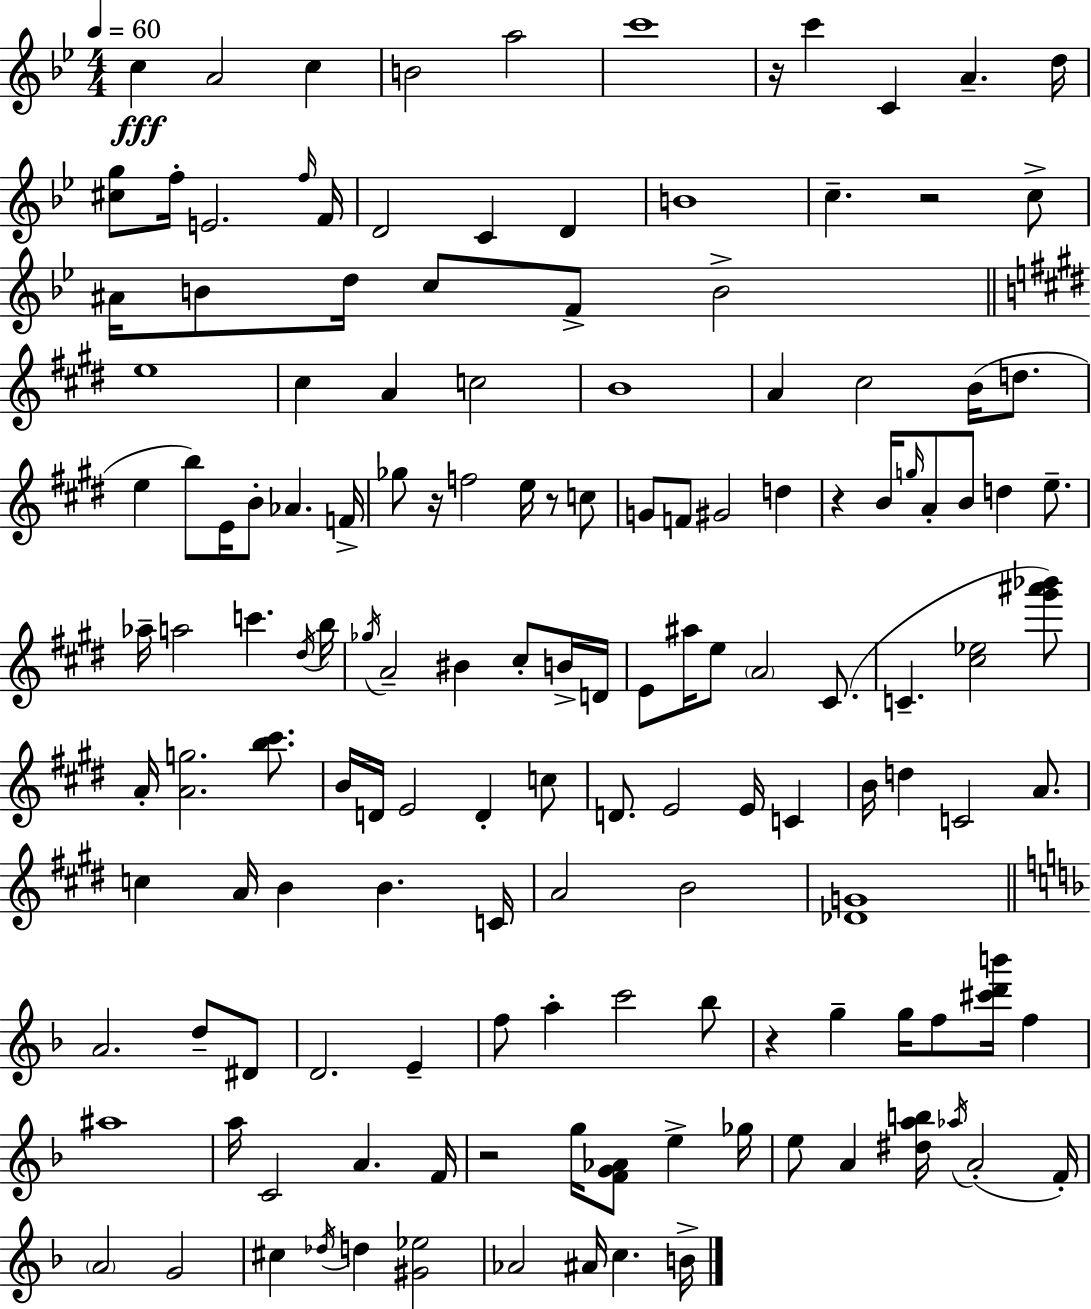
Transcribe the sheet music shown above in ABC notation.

X:1
T:
M:4/4
L:1/8
Q:1/4=60
K:Bb
!fff!c2 A4 c2 | =B4 a4 | c'8 | z/2 c'2 C2 !tenuto!A3 d/2 |
[^cg] .f/2 =E6 {f/2} F/2 | D4 C2 D2 | =B8 | !tenuto!c3 z4 !accent!c |
^A/2 =B d/2 c !accent!F !accent!=B4 ||
K:E
e8 | c2 A2 =c4 | B8 | A2 c4 (B/2 =d3/2 |
e2 b) E/2 .B _A3 !accent!=F/2 | _g z/2 =f4 e/2 z =c | =G =F ^G4 =d2 | z2 B/2 {=g/2} .A B =d2 !tenuto!e3/2 |
!tenuto!_a/2 =a4 =c'3 {/d/2} b/2 | {/_g/2} !tenuto!A4 ^B2 .c !accent!=B/2 =D/2 | E ^a/2 e =A4 (C3/2 | !tenuto!=C3 [^c_e]4 [g'^a'_b']) |
.A/2 [A=g]6 [bc']3/2 | B/2 =D/2 E4 .=D2 =c | =D3/2 E4 E/2 =C2 | B/2 =d2 =C4 A3/2 |
=c2 A/2 B2 B3 =C/2 | A4 B4 | [_D=G]8 ||
K:F
A6 !tenuto!d ^D | D6 !tenuto!E2 | f .a2 c'4 b | z2 !tenuto!g2 g/2 f [^c'd'=b']/2 f2 |
^a8 | a/2 C4 A3 F/2 | z4 g/2 [FG_A] !accent!e2 _g/2 | e A2 [^da=b]/2 {/_a/2} (.=A4 .F/2) |
A4 G4 | ^c2 {/_d/2} =d2 [^G_e]4 | _A4 ^A/2 c3 !accent!=B/2 |]